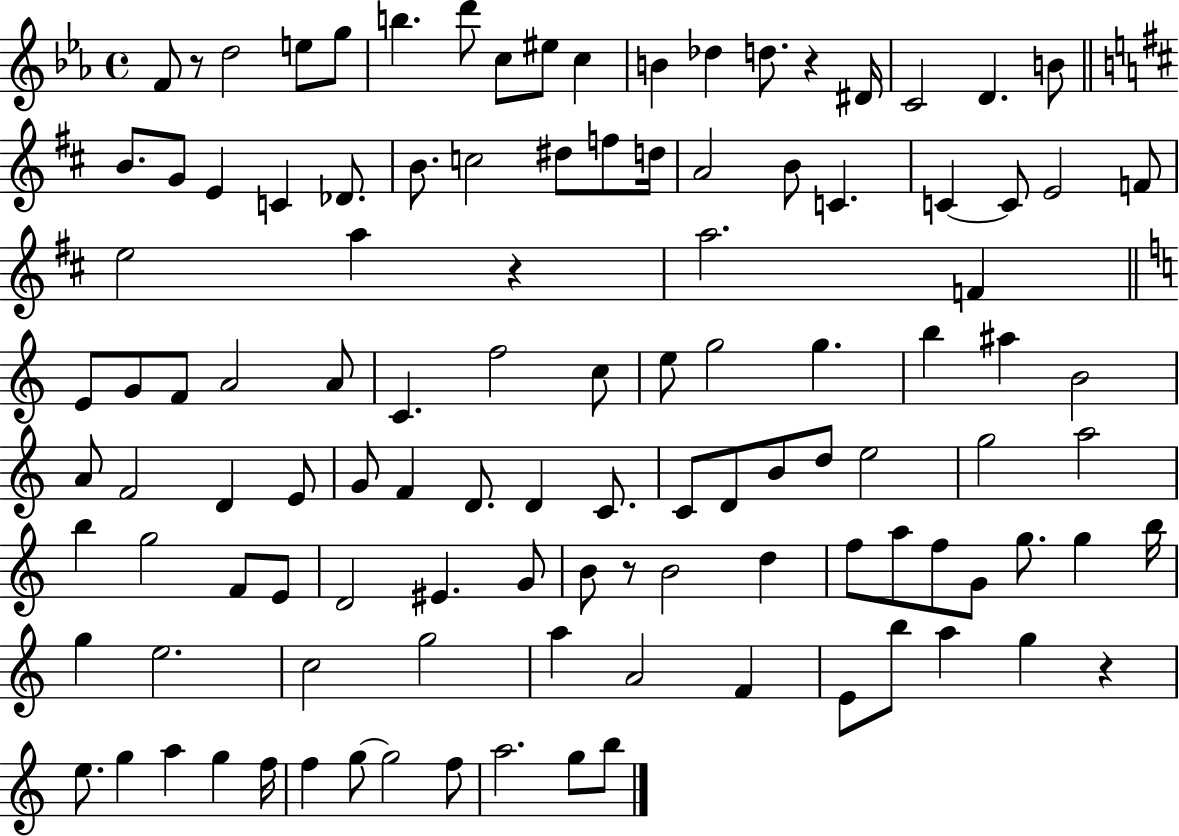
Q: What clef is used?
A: treble